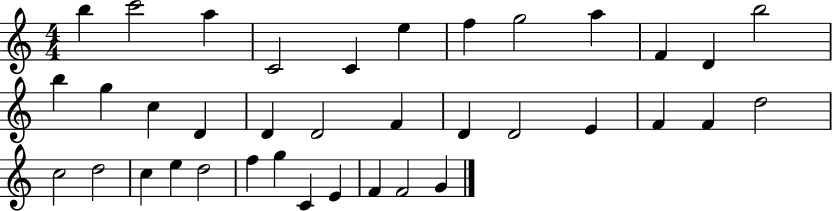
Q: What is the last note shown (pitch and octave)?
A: G4